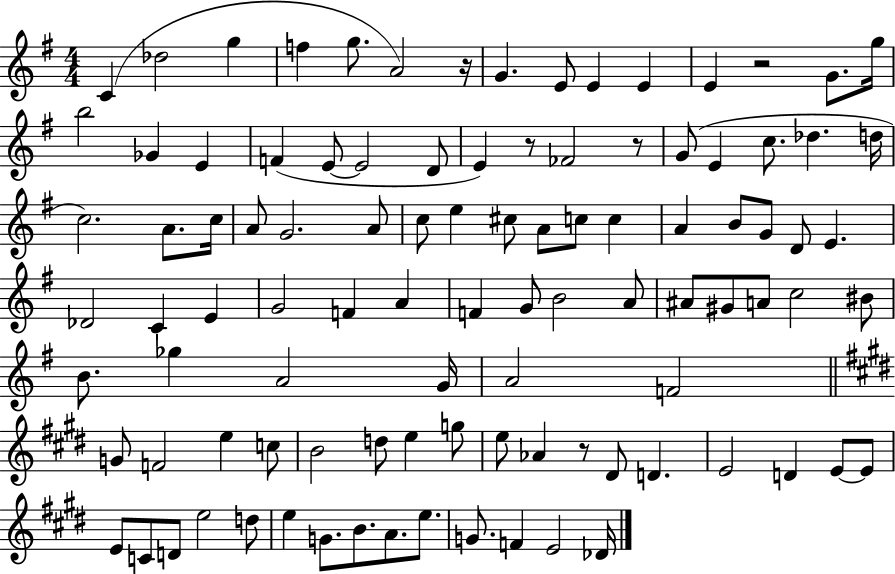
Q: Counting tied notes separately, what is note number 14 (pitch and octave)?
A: B5